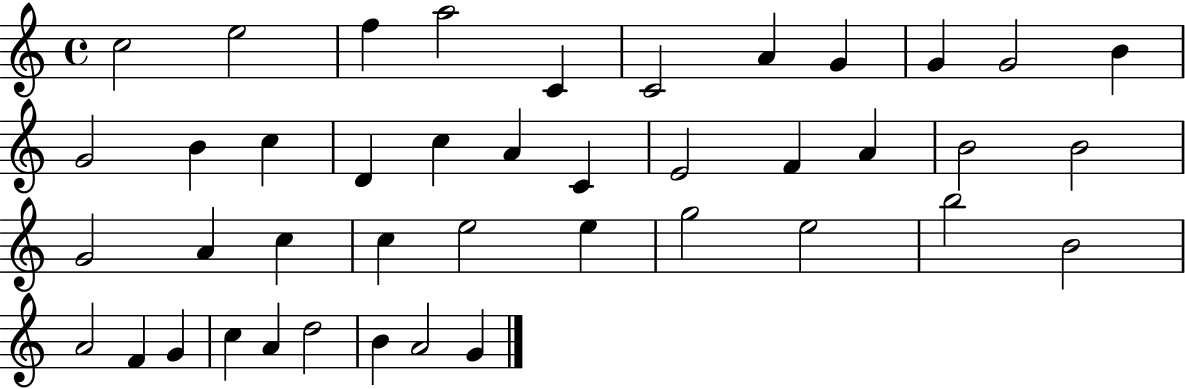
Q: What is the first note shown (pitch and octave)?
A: C5